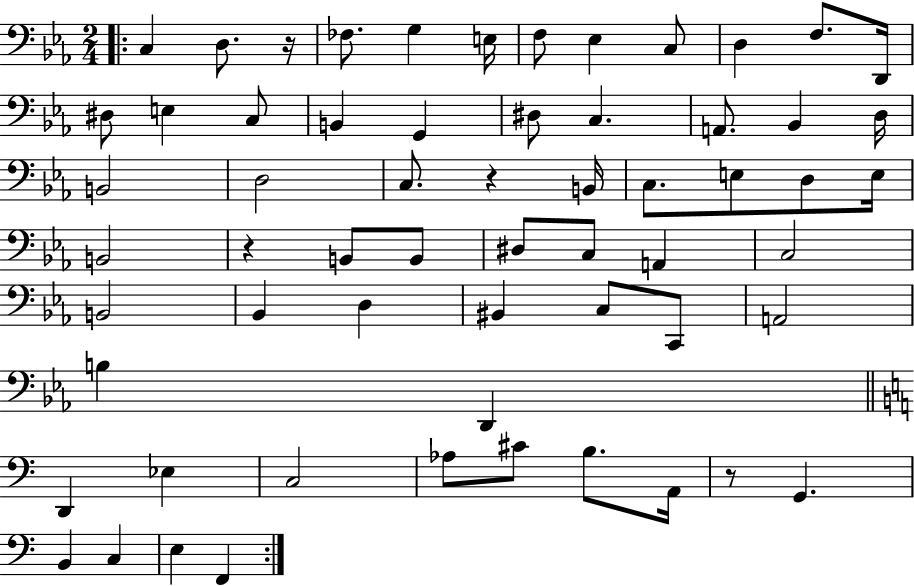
X:1
T:
M:2/4
L:1/8
K:Eb clef=bass
|: C,2 D,3/2 z/2 | _F,3/2 G,2 =E,/2 | F, E,2 C, | D,2 F,3/2 D,,/2 |
^D, =E,2 C, | =B,,2 G,,2 | ^D, C,3 | =A,,3/2 B,,2 D,/2 |
=B,,4 | D,4 | C,3/2 z2 =B,,/2 | C,3/2 =E, D, =E,/2 |
=B,,4 | z2 =B,, =B,, | ^D, C, =A,,2 | C,4 |
=B,,4 | B,,2 D,2 | ^B,,2 C, C,, | =A,,4 |
=B,2 D,,2 ||
K:C clef=bass
D,,2 _E,2 | C,4 | _A, ^C B,3/2 =A,,/2 | z G,,3 |
B,,2 C,2 | E,2 F,,2 :|